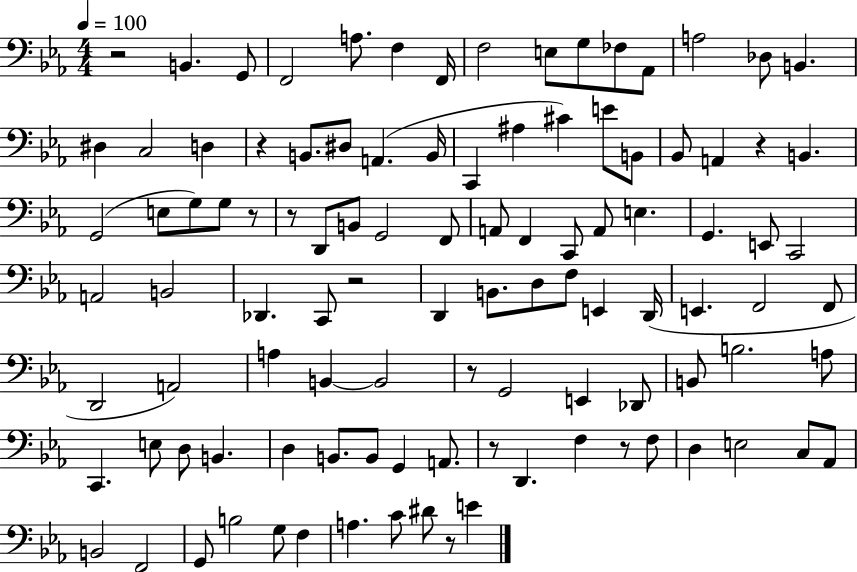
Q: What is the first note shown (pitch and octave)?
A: B2